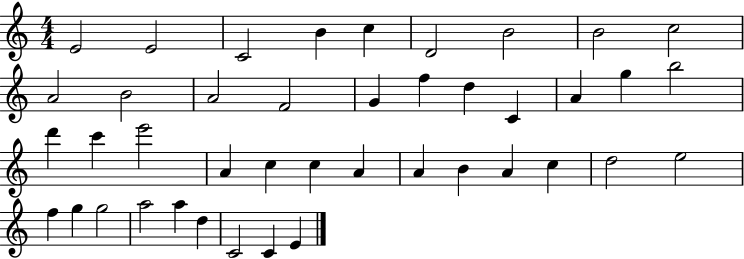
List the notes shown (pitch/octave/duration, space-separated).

E4/h E4/h C4/h B4/q C5/q D4/h B4/h B4/h C5/h A4/h B4/h A4/h F4/h G4/q F5/q D5/q C4/q A4/q G5/q B5/h D6/q C6/q E6/h A4/q C5/q C5/q A4/q A4/q B4/q A4/q C5/q D5/h E5/h F5/q G5/q G5/h A5/h A5/q D5/q C4/h C4/q E4/q